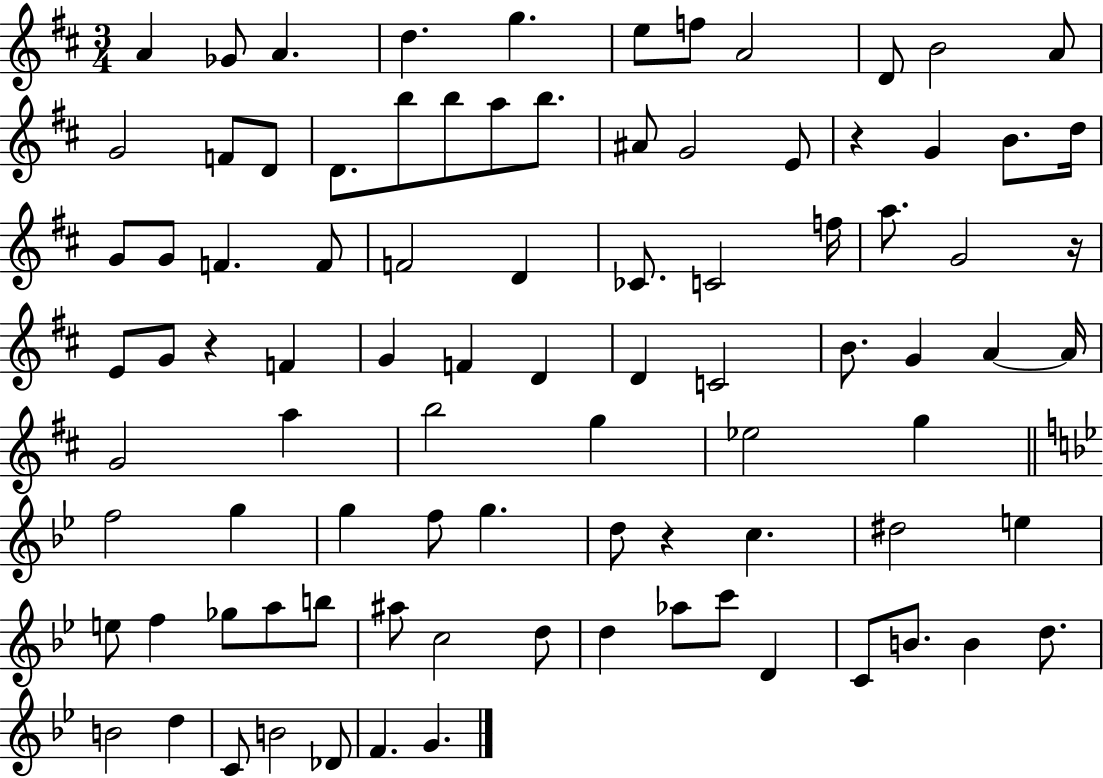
A4/q Gb4/e A4/q. D5/q. G5/q. E5/e F5/e A4/h D4/e B4/h A4/e G4/h F4/e D4/e D4/e. B5/e B5/e A5/e B5/e. A#4/e G4/h E4/e R/q G4/q B4/e. D5/s G4/e G4/e F4/q. F4/e F4/h D4/q Cb4/e. C4/h F5/s A5/e. G4/h R/s E4/e G4/e R/q F4/q G4/q F4/q D4/q D4/q C4/h B4/e. G4/q A4/q A4/s G4/h A5/q B5/h G5/q Eb5/h G5/q F5/h G5/q G5/q F5/e G5/q. D5/e R/q C5/q. D#5/h E5/q E5/e F5/q Gb5/e A5/e B5/e A#5/e C5/h D5/e D5/q Ab5/e C6/e D4/q C4/e B4/e. B4/q D5/e. B4/h D5/q C4/e B4/h Db4/e F4/q. G4/q.